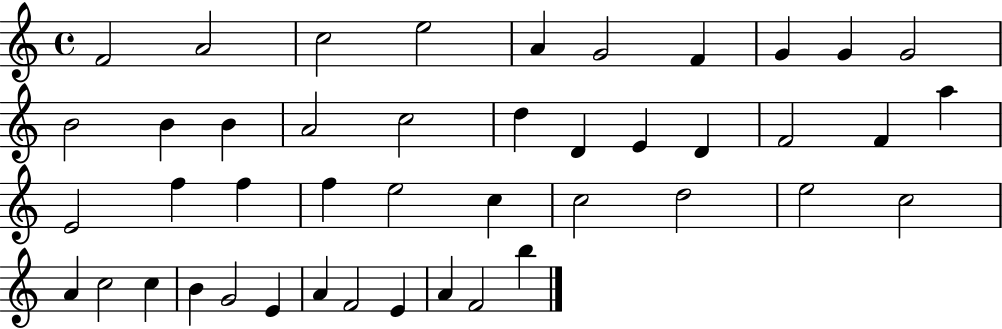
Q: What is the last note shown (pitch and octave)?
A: B5